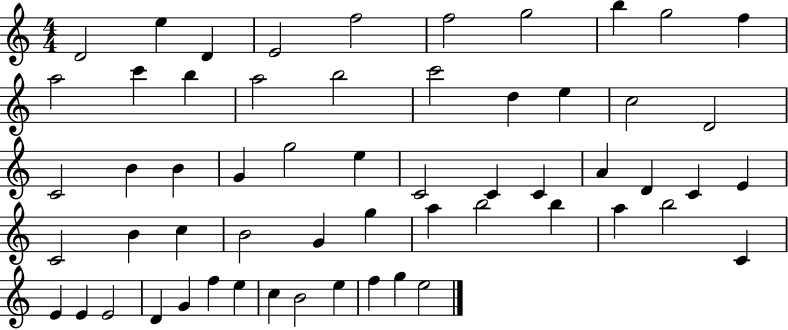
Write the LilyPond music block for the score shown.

{
  \clef treble
  \numericTimeSignature
  \time 4/4
  \key c \major
  d'2 e''4 d'4 | e'2 f''2 | f''2 g''2 | b''4 g''2 f''4 | \break a''2 c'''4 b''4 | a''2 b''2 | c'''2 d''4 e''4 | c''2 d'2 | \break c'2 b'4 b'4 | g'4 g''2 e''4 | c'2 c'4 c'4 | a'4 d'4 c'4 e'4 | \break c'2 b'4 c''4 | b'2 g'4 g''4 | a''4 b''2 b''4 | a''4 b''2 c'4 | \break e'4 e'4 e'2 | d'4 g'4 f''4 e''4 | c''4 b'2 e''4 | f''4 g''4 e''2 | \break \bar "|."
}